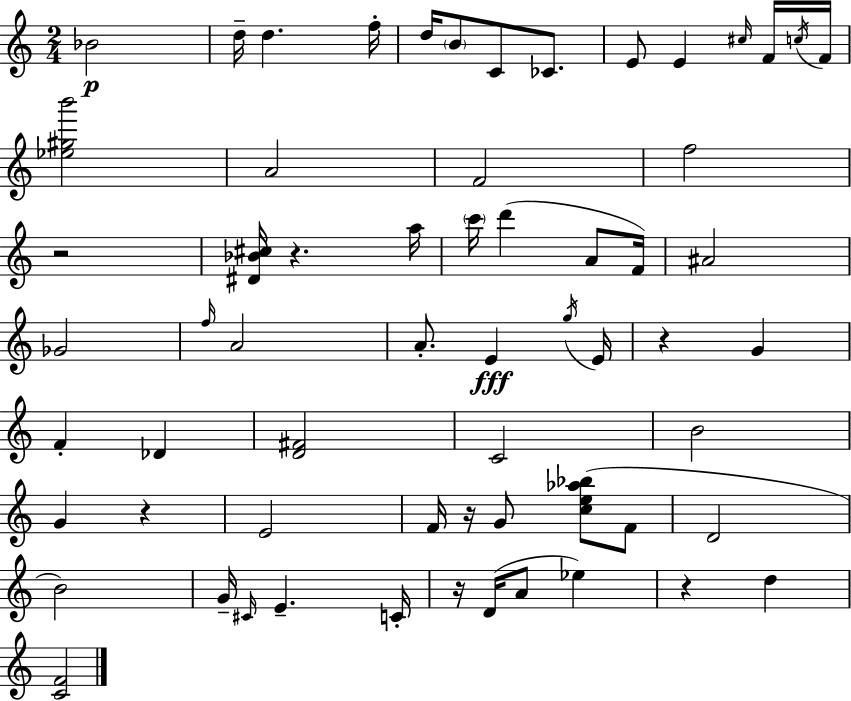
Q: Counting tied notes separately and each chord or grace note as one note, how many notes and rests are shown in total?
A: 62